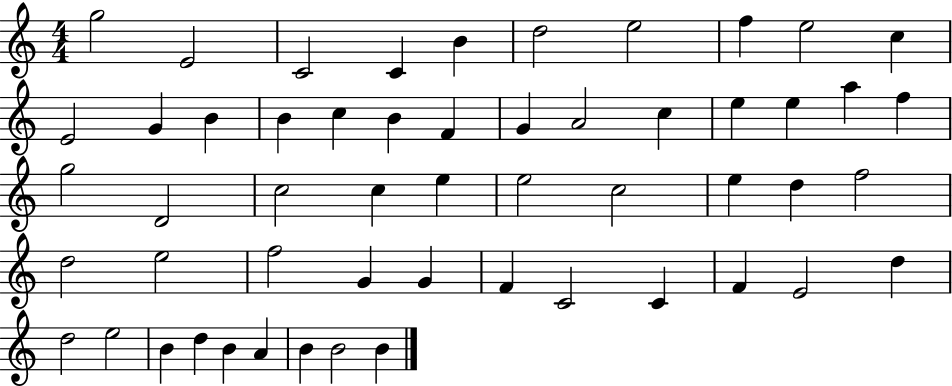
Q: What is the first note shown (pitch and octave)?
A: G5